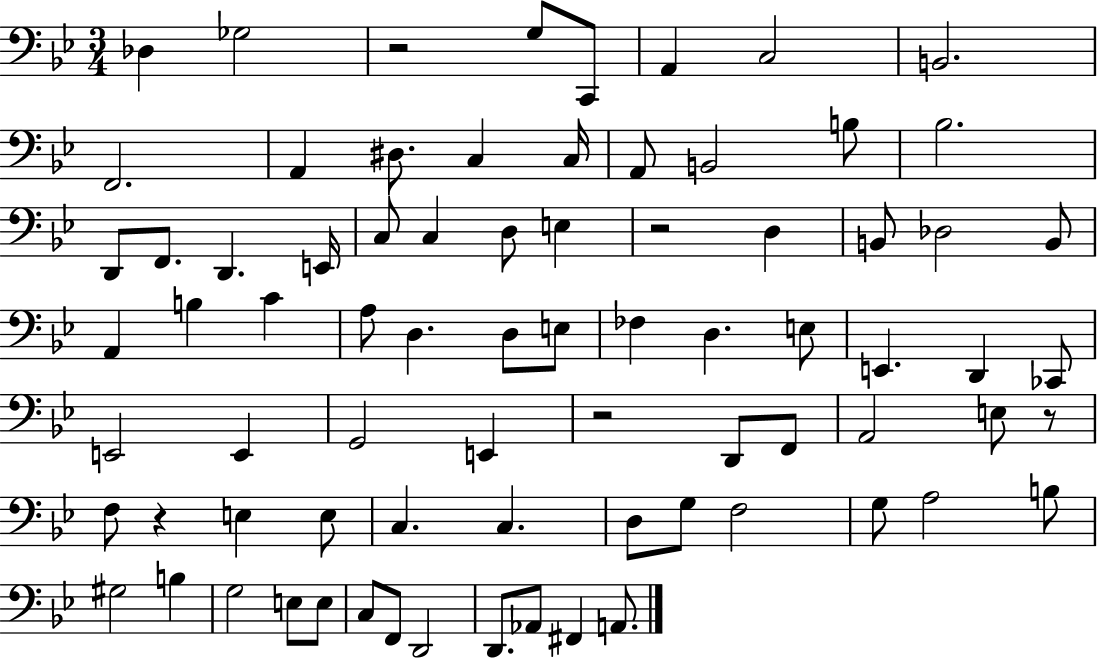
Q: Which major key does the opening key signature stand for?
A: Bb major